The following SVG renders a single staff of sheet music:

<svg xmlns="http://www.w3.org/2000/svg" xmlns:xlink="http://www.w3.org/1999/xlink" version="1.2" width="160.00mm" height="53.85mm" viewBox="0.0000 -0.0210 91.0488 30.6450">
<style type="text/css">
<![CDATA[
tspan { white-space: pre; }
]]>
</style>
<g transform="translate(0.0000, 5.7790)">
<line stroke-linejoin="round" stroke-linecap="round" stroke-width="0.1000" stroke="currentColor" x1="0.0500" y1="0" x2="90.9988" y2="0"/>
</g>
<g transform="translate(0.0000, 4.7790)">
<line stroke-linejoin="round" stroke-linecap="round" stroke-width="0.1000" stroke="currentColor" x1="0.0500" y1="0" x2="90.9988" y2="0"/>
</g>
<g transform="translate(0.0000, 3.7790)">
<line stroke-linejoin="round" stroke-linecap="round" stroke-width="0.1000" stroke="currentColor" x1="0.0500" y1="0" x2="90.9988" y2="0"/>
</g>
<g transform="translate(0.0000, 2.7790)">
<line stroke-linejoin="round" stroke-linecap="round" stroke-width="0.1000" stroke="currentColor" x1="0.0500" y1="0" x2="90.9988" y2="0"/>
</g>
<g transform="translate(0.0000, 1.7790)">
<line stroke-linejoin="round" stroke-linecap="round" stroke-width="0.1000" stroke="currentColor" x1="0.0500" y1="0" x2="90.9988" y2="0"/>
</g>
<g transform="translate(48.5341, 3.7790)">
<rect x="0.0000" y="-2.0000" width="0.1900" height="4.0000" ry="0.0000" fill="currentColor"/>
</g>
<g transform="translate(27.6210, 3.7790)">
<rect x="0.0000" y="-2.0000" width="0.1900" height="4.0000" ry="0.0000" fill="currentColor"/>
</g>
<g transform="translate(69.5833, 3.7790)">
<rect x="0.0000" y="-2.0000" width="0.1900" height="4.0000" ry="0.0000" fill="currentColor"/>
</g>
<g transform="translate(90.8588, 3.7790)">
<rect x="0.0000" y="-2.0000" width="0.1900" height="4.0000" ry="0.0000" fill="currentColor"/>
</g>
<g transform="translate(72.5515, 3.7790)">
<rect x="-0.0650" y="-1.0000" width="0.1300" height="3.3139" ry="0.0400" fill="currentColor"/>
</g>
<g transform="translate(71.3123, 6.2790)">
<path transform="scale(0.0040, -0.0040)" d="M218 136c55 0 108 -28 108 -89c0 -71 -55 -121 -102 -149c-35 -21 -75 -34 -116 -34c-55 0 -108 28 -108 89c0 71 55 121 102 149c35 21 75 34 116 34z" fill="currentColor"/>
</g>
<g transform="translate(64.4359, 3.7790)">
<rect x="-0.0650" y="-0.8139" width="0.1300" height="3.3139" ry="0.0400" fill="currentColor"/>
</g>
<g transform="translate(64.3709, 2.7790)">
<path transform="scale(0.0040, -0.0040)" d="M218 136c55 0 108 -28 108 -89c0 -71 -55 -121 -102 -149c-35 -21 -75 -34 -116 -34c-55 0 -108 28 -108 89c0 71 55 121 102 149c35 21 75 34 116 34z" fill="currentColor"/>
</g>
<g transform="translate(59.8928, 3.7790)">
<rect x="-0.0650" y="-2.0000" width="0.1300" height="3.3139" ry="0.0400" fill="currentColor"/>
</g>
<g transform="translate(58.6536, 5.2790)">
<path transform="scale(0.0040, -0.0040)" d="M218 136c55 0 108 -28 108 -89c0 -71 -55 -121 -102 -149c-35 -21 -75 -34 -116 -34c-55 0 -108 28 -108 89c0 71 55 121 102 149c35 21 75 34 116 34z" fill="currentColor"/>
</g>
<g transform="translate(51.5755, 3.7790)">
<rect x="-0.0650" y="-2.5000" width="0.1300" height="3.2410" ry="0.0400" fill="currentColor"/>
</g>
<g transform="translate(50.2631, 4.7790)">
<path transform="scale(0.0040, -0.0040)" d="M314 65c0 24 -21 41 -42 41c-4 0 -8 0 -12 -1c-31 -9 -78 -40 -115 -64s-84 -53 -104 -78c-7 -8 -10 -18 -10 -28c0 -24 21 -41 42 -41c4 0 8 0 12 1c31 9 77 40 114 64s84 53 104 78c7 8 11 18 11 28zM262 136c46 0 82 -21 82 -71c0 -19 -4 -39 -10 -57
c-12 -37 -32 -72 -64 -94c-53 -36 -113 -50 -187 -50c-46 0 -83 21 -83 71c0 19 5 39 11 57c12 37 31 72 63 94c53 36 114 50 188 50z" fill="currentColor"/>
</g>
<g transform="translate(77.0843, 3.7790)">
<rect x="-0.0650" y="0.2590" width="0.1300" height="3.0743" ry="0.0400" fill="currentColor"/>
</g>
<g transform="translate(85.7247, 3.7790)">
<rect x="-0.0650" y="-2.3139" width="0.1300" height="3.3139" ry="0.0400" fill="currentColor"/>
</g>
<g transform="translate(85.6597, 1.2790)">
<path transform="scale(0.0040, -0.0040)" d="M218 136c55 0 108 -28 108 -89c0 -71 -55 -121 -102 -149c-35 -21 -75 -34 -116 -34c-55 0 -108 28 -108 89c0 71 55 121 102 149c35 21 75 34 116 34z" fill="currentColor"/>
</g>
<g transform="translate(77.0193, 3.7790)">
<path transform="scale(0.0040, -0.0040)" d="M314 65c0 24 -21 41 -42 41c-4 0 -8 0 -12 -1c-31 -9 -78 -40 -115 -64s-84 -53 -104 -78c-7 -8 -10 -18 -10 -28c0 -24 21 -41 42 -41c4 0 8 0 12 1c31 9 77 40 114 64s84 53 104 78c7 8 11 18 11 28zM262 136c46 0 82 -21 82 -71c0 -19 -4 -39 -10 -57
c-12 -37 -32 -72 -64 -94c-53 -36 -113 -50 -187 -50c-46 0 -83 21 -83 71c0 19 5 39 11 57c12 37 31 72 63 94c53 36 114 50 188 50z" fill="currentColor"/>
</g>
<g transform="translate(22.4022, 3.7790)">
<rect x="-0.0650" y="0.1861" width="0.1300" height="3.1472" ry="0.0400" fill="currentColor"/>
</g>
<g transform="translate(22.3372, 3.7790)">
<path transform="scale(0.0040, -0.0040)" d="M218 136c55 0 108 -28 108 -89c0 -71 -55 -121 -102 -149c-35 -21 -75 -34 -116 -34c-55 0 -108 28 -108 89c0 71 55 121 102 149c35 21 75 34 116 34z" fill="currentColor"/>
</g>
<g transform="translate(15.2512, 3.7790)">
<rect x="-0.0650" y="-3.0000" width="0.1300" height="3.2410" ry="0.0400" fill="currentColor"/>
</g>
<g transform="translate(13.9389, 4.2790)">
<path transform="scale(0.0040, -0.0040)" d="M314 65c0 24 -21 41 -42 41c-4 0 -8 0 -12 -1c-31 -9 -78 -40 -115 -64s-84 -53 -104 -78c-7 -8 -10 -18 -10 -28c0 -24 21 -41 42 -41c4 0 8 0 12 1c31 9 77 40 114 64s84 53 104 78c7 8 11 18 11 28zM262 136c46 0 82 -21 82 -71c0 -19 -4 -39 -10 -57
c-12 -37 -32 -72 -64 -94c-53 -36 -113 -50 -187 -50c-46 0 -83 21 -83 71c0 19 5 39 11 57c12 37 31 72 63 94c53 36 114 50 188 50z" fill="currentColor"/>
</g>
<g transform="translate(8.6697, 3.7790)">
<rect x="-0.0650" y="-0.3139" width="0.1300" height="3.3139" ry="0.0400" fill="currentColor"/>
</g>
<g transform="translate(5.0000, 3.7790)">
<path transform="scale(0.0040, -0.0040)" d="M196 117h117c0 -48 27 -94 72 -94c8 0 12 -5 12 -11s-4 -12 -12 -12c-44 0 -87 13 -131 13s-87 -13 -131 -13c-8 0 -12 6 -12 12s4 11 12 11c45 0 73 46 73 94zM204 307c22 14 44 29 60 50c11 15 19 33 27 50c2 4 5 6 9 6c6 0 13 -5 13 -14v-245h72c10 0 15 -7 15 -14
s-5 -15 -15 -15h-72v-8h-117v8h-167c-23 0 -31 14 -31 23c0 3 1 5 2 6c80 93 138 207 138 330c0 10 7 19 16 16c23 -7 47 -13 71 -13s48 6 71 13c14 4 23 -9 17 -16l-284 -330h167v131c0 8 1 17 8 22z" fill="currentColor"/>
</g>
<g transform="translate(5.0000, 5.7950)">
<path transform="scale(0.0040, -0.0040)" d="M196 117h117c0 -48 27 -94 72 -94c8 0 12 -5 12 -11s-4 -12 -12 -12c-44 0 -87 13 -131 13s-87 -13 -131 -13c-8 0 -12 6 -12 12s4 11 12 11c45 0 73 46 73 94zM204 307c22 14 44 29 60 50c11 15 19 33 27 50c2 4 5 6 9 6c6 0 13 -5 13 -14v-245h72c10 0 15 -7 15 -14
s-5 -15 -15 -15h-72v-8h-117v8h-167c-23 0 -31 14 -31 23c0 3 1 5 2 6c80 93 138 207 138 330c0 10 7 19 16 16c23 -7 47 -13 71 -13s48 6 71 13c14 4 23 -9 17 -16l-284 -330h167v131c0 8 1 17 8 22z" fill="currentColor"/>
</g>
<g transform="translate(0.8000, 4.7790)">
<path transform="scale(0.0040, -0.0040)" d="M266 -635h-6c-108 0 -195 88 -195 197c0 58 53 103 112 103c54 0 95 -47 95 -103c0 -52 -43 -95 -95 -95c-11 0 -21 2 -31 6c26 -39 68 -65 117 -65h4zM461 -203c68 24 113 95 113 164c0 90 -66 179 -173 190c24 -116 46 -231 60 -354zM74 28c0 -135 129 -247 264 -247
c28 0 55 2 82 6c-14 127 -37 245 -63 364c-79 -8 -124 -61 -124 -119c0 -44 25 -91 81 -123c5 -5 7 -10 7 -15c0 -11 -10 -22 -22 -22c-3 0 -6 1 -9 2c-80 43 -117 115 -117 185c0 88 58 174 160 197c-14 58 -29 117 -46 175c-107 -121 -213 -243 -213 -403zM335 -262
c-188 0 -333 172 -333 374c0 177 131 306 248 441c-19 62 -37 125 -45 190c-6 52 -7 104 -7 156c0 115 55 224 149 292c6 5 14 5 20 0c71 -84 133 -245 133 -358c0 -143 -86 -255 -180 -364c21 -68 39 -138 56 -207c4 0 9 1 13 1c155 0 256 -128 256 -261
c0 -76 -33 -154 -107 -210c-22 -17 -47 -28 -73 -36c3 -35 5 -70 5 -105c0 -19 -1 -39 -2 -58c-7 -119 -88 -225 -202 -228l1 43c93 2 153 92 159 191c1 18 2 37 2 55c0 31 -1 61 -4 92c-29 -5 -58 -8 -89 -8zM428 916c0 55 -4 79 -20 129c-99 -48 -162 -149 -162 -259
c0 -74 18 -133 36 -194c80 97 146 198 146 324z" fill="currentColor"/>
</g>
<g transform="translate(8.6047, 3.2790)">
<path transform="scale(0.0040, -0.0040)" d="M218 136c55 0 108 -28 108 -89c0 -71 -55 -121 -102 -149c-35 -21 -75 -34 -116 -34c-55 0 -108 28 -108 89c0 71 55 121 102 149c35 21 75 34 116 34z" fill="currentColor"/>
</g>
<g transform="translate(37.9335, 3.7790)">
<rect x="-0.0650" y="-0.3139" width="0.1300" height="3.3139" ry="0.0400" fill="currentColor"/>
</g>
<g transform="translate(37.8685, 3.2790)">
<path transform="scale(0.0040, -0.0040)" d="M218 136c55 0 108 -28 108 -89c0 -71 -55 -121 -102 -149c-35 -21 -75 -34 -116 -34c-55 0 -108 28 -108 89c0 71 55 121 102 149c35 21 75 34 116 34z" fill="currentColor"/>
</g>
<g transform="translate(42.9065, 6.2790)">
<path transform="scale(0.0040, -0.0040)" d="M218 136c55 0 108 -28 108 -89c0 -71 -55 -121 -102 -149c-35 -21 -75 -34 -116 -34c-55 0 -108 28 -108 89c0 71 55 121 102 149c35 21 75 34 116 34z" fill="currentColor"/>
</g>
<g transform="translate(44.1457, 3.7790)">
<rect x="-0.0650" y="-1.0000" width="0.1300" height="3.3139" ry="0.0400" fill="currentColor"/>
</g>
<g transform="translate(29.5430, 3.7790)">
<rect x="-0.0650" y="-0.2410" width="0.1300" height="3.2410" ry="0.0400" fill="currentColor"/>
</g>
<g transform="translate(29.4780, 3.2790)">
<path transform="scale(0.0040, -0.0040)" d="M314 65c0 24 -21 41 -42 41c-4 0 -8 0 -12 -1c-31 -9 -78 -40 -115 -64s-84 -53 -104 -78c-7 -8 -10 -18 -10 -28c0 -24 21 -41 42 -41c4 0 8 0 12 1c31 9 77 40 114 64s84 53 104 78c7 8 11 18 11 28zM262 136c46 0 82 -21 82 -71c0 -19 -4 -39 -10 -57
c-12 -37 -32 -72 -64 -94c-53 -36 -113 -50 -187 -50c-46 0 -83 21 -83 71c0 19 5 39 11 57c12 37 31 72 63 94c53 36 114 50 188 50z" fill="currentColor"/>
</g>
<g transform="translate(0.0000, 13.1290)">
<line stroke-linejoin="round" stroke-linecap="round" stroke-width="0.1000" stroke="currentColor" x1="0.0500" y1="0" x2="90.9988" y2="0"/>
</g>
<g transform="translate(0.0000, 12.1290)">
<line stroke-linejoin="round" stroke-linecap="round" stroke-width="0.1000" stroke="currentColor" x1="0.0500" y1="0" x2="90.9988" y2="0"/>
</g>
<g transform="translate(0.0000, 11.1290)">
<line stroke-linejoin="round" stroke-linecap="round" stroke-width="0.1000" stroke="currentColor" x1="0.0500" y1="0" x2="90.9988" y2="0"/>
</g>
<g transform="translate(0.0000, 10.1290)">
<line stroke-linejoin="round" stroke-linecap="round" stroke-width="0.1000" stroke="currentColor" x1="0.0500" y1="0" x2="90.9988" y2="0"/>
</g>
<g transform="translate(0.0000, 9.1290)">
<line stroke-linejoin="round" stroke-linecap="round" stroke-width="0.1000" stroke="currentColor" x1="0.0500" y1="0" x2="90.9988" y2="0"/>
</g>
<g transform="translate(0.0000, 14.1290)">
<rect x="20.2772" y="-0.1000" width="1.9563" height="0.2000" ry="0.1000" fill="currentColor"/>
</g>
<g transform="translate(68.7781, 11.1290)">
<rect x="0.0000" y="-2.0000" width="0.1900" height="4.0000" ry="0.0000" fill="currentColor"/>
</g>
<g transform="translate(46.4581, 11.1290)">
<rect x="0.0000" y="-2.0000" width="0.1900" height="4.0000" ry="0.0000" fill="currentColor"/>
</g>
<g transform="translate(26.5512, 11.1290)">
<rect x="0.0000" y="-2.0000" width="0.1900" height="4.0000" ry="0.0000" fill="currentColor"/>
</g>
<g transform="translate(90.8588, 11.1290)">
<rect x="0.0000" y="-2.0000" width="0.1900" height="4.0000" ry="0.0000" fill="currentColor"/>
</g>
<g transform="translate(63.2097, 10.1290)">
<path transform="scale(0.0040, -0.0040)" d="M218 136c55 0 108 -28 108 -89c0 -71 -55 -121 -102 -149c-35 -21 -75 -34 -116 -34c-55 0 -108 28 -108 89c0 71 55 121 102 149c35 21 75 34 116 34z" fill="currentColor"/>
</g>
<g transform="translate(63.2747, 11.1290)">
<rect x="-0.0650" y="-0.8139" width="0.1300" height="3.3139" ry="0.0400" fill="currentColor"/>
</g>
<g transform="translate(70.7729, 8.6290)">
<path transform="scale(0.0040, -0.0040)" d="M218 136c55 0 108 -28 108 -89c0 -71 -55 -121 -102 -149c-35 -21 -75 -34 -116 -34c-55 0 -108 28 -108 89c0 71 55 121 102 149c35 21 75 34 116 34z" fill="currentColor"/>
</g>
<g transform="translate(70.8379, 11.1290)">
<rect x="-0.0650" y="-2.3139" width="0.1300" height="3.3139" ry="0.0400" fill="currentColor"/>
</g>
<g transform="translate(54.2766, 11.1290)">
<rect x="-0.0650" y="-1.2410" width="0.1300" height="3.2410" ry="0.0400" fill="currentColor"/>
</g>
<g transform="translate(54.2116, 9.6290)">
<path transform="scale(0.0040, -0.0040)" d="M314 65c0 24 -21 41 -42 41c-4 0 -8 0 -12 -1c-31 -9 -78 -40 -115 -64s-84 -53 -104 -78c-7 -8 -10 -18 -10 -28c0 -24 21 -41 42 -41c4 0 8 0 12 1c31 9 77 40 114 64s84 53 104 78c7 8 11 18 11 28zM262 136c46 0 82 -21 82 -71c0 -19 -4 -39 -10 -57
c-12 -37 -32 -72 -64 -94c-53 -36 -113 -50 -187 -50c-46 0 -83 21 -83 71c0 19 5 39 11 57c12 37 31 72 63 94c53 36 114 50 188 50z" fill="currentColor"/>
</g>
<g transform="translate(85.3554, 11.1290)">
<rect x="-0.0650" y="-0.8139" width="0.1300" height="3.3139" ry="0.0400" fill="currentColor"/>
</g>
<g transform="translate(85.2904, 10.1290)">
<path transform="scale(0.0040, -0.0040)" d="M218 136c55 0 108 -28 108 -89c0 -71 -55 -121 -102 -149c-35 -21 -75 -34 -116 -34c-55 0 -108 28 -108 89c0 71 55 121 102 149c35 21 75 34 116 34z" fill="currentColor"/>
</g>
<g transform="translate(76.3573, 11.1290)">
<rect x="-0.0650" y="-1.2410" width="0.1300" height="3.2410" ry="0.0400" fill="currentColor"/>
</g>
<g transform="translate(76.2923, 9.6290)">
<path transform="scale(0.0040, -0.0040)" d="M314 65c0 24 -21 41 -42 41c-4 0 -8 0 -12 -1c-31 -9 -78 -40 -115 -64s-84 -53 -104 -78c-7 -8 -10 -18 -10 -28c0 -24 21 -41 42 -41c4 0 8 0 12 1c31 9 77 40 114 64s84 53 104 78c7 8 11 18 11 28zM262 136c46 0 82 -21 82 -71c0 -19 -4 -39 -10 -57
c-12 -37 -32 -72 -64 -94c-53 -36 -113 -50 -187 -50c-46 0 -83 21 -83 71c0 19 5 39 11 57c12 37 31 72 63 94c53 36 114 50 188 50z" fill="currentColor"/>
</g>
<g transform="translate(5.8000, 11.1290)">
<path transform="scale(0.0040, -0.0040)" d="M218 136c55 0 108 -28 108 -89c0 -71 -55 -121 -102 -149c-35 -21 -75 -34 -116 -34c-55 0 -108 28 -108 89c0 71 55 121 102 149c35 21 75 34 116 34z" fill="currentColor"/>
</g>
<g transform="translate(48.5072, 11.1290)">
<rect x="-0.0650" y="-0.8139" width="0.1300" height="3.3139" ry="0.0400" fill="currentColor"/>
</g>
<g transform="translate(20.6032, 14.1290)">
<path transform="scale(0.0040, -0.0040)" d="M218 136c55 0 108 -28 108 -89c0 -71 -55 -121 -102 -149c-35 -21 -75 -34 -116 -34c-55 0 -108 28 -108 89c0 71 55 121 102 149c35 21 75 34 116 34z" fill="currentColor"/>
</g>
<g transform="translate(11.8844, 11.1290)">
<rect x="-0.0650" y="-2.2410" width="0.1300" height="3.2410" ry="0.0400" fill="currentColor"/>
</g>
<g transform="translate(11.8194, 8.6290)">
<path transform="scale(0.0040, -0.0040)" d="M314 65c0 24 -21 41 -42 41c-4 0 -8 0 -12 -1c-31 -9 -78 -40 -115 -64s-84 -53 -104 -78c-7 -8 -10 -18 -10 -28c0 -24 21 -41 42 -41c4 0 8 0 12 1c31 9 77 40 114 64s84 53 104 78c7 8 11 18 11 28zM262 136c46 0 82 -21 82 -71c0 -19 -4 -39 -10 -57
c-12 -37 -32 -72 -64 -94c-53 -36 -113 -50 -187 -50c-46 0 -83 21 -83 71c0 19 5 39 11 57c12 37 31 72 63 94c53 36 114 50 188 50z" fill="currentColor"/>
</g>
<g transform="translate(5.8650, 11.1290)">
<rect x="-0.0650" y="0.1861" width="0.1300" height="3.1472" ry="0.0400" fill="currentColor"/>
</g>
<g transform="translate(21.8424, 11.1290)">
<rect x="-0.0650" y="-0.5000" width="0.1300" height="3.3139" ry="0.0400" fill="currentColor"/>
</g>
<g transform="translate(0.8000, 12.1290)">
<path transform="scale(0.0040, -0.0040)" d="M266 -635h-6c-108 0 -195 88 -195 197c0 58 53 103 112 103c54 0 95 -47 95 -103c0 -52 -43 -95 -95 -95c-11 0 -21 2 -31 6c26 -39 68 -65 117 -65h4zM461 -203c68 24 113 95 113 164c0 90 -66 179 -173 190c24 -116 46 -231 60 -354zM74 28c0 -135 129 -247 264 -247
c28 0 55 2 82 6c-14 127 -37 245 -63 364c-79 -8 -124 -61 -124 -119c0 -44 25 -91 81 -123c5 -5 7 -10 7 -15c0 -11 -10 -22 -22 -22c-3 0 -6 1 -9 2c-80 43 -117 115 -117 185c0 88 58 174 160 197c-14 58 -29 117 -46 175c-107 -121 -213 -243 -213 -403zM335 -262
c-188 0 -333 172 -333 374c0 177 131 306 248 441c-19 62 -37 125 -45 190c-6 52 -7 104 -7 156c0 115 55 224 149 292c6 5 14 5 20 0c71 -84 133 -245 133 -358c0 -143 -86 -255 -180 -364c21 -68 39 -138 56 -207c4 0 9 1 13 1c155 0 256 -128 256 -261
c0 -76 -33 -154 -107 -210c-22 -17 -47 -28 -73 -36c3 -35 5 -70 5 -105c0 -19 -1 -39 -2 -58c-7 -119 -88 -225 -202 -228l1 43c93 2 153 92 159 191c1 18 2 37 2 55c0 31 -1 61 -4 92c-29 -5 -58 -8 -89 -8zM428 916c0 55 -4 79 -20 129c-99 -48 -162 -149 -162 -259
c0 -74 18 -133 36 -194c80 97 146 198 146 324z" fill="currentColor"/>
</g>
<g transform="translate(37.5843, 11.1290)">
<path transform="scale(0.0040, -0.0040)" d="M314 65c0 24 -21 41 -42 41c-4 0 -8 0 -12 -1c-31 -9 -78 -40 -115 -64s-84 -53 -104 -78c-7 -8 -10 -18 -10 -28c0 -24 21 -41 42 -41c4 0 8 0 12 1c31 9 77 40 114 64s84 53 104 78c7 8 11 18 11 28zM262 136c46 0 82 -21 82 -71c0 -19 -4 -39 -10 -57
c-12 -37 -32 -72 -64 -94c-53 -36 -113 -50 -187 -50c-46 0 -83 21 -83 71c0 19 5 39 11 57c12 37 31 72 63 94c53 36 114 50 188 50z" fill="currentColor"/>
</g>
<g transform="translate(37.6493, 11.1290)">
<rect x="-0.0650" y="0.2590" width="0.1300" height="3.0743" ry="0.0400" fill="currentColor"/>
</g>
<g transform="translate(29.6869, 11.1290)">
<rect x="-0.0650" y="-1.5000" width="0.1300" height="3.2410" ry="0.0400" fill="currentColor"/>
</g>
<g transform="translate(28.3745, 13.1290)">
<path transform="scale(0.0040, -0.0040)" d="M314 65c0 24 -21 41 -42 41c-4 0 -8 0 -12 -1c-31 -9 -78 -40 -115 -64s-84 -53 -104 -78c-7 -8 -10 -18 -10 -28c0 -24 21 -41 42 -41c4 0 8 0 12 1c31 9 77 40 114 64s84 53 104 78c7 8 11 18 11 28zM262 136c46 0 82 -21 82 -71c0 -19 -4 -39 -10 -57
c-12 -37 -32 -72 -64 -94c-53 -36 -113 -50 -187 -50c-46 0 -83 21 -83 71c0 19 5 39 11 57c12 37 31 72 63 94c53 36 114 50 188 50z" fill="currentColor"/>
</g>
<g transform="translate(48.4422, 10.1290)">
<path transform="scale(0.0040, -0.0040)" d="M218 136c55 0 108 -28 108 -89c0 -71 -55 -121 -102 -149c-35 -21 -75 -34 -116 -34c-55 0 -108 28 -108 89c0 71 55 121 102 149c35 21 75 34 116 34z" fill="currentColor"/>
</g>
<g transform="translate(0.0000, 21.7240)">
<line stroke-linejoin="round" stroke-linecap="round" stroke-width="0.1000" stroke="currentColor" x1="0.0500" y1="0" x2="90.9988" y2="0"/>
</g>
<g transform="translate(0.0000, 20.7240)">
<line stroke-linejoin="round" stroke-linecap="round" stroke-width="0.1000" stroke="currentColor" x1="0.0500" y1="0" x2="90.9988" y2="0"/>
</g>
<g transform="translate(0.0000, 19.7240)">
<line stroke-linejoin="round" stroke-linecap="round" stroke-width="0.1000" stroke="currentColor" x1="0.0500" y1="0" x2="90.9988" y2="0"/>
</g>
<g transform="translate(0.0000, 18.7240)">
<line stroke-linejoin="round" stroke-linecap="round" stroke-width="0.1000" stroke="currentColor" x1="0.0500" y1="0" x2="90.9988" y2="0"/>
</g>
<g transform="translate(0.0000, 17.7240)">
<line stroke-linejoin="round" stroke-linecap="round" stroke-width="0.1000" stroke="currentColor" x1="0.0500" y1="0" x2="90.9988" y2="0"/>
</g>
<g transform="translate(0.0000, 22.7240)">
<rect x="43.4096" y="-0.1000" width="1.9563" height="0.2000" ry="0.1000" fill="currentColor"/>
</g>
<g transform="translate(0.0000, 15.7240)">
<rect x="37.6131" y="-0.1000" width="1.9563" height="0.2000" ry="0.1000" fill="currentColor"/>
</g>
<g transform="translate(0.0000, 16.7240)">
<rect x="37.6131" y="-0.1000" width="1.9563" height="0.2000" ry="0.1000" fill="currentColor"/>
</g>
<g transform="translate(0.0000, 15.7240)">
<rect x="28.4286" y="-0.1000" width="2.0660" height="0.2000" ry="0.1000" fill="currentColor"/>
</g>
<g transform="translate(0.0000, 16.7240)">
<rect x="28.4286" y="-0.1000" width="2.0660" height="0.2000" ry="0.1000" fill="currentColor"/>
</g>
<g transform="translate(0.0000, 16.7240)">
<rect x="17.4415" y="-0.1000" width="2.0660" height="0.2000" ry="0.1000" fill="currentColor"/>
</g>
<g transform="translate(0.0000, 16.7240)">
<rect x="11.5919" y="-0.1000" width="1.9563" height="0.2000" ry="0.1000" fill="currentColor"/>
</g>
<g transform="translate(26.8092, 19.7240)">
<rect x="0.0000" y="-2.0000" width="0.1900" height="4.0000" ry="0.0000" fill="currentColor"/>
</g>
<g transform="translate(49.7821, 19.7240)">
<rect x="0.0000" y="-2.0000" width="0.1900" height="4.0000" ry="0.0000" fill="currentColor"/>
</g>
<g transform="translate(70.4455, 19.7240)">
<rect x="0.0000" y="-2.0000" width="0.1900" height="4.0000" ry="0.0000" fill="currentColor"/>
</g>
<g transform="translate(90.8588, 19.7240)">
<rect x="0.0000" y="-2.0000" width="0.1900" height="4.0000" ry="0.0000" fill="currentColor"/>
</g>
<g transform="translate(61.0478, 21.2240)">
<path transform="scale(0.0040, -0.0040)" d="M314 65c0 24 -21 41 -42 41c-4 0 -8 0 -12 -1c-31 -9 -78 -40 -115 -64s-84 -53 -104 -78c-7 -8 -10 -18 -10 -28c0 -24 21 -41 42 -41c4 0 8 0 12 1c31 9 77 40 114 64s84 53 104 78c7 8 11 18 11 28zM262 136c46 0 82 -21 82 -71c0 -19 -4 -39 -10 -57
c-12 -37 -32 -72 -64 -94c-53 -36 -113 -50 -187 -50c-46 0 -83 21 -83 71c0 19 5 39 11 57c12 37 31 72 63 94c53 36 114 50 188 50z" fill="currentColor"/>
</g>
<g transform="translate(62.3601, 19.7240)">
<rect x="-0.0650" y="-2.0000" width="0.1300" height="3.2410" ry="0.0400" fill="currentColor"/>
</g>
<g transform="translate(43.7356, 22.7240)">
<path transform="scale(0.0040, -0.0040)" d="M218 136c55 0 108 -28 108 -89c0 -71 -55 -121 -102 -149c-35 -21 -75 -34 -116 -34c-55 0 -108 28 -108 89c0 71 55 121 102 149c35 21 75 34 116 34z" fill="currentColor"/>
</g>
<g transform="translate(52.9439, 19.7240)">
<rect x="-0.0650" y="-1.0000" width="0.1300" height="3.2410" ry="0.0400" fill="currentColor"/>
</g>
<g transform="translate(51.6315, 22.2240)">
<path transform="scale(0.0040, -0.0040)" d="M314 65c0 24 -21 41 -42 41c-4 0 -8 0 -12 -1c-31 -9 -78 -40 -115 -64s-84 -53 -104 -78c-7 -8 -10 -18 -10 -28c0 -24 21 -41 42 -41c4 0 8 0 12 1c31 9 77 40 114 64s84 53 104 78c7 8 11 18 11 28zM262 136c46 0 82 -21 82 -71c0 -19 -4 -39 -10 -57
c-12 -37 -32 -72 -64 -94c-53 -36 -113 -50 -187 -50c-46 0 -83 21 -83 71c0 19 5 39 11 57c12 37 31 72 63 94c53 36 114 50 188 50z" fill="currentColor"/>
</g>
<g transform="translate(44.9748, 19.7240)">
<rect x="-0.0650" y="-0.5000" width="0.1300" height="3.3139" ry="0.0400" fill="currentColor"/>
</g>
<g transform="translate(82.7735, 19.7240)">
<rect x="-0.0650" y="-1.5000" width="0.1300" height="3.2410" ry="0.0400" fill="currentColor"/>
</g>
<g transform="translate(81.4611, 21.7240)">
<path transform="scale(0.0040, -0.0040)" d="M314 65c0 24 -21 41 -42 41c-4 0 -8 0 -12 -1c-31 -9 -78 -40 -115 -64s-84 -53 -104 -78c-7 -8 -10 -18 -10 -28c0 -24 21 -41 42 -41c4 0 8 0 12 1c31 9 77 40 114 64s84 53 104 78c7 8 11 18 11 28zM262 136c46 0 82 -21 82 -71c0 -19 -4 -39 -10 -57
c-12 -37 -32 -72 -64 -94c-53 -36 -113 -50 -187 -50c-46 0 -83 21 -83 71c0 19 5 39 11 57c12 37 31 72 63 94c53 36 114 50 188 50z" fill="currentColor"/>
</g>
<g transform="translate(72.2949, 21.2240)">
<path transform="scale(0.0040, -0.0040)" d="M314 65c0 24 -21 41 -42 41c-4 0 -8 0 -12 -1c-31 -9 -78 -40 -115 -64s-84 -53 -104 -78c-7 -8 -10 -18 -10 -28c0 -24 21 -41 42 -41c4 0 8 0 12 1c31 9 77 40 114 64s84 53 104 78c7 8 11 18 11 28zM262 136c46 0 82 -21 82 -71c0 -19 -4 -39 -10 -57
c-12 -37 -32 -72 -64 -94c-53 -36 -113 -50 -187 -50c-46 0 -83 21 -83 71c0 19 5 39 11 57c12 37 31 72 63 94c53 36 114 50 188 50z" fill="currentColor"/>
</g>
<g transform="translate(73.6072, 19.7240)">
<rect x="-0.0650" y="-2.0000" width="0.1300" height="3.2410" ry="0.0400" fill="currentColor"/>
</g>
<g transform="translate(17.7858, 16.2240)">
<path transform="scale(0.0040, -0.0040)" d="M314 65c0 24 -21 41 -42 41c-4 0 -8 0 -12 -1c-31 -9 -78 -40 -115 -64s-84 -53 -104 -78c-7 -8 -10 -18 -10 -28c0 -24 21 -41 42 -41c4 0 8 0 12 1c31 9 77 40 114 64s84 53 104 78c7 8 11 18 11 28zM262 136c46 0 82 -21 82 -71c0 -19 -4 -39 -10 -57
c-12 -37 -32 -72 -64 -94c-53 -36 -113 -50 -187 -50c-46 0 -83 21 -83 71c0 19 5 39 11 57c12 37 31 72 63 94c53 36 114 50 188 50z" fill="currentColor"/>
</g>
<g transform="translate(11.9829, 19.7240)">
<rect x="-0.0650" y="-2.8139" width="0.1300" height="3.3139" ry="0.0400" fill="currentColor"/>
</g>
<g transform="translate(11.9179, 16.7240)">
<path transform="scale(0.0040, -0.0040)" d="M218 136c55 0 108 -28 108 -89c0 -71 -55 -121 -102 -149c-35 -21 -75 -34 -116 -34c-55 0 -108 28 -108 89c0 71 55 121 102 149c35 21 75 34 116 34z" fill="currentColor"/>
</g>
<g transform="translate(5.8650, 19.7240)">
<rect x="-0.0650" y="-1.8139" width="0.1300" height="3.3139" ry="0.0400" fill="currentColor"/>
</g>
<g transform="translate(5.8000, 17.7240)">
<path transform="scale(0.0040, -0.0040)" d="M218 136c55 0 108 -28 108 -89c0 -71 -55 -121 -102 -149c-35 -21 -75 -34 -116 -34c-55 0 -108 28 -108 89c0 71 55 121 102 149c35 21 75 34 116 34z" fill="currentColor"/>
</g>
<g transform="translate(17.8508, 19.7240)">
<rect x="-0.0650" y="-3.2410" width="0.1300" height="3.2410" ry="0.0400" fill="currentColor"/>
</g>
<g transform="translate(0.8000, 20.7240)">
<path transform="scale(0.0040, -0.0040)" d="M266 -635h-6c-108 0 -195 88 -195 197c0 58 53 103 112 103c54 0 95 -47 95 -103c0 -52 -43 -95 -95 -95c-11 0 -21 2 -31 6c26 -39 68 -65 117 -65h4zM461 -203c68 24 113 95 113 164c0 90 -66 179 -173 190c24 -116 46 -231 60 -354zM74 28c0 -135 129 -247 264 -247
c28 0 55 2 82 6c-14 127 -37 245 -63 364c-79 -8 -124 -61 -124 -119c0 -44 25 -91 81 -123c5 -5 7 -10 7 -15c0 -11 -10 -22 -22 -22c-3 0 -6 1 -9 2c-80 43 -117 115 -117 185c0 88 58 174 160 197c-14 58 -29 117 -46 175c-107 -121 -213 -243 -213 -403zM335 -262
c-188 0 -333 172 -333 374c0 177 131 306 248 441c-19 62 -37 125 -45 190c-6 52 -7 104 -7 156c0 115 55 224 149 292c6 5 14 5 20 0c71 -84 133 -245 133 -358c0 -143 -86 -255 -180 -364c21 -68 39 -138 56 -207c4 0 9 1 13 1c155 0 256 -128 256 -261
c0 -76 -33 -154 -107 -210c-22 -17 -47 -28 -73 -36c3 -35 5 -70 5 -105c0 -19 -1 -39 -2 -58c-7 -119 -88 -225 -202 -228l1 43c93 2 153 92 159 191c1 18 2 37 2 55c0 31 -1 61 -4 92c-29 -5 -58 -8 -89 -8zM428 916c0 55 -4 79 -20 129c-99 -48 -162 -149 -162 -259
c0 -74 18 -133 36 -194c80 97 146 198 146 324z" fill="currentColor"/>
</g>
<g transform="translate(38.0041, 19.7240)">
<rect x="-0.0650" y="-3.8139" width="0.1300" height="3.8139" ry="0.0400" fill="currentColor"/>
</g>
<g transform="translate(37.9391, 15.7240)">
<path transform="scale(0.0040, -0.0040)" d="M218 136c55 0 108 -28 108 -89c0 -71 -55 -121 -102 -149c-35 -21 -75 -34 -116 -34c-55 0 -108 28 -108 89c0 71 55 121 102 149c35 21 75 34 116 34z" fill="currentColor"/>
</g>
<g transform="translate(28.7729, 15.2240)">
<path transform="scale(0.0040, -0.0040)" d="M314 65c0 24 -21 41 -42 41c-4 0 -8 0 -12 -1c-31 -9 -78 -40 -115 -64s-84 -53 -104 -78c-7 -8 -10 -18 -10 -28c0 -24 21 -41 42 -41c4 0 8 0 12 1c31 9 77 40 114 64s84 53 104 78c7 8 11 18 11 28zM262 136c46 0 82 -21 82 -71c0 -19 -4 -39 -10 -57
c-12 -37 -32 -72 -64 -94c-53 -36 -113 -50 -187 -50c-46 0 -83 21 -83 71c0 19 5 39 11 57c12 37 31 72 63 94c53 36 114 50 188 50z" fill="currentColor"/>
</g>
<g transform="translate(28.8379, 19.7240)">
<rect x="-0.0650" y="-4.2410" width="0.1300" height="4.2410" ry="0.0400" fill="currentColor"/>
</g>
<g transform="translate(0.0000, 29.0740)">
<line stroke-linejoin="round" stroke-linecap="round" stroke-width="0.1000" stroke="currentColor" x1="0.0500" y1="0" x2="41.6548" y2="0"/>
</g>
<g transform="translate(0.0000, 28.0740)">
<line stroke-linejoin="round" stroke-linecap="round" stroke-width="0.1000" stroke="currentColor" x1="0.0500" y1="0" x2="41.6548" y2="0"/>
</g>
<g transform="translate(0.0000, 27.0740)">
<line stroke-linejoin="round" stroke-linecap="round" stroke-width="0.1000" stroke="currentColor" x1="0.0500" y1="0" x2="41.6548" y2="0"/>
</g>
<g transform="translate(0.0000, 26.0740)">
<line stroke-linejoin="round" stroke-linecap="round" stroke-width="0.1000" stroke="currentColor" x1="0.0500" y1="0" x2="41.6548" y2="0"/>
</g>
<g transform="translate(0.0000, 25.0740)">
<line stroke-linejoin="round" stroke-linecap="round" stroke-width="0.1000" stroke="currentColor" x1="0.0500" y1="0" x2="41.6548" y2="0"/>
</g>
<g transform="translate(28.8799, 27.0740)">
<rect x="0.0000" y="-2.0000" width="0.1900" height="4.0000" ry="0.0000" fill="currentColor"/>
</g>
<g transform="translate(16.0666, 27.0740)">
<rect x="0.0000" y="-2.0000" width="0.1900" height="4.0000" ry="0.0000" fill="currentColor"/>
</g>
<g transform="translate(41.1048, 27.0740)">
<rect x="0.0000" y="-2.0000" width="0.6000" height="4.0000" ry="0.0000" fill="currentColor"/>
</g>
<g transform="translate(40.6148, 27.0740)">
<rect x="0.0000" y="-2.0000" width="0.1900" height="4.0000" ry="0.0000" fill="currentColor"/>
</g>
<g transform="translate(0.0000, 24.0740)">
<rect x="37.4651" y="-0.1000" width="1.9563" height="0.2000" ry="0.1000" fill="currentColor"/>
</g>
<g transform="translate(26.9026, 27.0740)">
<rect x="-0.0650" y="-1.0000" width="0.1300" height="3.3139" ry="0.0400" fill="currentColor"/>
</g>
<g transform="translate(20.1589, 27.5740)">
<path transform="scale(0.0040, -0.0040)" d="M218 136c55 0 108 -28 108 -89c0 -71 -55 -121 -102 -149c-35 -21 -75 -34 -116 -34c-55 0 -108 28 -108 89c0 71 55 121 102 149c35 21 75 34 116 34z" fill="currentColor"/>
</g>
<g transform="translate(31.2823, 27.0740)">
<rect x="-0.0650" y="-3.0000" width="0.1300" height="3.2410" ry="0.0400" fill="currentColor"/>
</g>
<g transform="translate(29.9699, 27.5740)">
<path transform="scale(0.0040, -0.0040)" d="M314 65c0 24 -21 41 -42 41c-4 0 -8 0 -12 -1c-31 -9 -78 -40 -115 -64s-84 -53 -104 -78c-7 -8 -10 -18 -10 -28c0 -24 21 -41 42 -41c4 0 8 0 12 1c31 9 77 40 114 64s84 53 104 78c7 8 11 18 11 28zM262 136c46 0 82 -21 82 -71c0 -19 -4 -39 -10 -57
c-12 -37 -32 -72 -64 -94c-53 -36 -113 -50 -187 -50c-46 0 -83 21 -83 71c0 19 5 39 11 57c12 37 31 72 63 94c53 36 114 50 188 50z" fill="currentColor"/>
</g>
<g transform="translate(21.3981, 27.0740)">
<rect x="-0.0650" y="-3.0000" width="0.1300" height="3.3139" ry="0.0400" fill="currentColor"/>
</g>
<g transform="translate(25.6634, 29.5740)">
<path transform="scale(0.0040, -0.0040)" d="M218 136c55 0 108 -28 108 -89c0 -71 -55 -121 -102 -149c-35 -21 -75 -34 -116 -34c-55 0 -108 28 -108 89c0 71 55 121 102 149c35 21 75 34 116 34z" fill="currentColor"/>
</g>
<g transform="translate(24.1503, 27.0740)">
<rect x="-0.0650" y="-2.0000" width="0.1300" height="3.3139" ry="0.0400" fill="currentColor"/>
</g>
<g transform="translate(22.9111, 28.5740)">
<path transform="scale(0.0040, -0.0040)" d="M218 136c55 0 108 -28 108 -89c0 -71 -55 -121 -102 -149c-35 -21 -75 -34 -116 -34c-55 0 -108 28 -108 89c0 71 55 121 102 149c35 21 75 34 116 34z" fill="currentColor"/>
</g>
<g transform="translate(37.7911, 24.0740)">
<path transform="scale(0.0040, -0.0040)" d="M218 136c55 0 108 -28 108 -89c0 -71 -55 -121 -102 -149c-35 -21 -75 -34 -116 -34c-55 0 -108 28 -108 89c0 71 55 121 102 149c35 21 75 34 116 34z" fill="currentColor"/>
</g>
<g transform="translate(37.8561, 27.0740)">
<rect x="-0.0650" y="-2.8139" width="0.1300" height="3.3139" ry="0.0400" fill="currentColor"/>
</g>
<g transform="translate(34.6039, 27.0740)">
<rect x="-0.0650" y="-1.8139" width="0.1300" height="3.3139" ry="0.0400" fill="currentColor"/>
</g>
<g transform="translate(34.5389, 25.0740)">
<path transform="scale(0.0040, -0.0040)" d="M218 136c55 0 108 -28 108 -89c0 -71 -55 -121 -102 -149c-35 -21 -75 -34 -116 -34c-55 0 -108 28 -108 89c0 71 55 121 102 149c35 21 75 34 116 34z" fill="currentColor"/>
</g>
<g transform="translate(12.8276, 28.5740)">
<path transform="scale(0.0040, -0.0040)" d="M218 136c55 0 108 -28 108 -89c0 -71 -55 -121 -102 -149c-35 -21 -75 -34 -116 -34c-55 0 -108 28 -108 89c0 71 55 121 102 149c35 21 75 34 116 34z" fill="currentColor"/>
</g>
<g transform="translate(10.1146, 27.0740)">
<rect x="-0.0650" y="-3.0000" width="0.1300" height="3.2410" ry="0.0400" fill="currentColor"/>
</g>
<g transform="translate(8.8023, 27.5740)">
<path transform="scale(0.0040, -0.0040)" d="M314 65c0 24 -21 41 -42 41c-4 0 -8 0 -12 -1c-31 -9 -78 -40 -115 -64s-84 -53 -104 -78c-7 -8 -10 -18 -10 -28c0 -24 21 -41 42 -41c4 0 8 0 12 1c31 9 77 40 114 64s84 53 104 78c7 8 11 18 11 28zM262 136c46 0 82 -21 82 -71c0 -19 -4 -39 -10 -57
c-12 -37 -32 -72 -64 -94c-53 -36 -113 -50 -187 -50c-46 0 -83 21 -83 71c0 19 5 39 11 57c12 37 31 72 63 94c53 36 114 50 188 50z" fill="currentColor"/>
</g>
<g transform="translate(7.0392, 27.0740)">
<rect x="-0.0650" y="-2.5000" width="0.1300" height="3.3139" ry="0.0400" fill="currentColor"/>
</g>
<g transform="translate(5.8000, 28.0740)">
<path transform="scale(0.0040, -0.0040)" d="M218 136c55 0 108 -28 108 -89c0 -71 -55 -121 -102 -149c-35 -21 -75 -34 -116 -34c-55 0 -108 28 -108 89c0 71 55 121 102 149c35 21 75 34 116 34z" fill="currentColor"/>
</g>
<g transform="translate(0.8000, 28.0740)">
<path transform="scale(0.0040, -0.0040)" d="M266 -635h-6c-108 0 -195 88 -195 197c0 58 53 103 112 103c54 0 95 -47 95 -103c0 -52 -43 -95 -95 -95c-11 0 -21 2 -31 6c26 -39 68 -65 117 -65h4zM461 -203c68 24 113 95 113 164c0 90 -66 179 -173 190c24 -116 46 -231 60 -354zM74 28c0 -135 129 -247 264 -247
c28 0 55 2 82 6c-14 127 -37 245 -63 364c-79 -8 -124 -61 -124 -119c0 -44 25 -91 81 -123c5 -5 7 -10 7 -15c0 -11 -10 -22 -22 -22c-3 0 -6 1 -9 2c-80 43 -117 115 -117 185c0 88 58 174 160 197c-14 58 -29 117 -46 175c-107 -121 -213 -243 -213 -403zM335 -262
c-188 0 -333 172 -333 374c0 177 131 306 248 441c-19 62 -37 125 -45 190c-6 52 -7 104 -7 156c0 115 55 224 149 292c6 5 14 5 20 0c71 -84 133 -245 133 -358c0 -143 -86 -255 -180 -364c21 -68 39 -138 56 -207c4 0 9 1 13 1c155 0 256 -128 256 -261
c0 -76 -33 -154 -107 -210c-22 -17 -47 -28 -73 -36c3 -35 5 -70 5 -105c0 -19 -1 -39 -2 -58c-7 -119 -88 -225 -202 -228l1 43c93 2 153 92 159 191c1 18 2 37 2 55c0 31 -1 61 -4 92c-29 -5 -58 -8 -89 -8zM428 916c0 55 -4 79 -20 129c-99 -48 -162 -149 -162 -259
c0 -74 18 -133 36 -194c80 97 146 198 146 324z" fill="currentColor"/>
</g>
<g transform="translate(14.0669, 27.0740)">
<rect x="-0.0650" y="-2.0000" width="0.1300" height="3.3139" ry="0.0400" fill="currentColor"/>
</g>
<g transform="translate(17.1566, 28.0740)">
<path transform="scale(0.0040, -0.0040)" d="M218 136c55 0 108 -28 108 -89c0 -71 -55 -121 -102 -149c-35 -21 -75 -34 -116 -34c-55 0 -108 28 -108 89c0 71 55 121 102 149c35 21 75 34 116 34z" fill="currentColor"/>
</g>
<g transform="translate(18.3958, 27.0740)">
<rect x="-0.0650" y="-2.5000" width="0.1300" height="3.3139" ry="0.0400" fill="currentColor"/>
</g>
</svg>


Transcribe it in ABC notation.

X:1
T:
M:4/4
L:1/8
K:C
c2 A4 B2 | c4 c2 D2 | G4 F2 d2 | D2 B4 g2 |
B2 g4 C2 | E4 B4 | d2 e4 d2 | g2 e4 d2 |
f2 a2 b4 | d'4 c'2 C2 | D4 F4 | F4 E4 |
G2 A4 F2 | G2 A2 F2 D2 | A4 f2 a2 |]